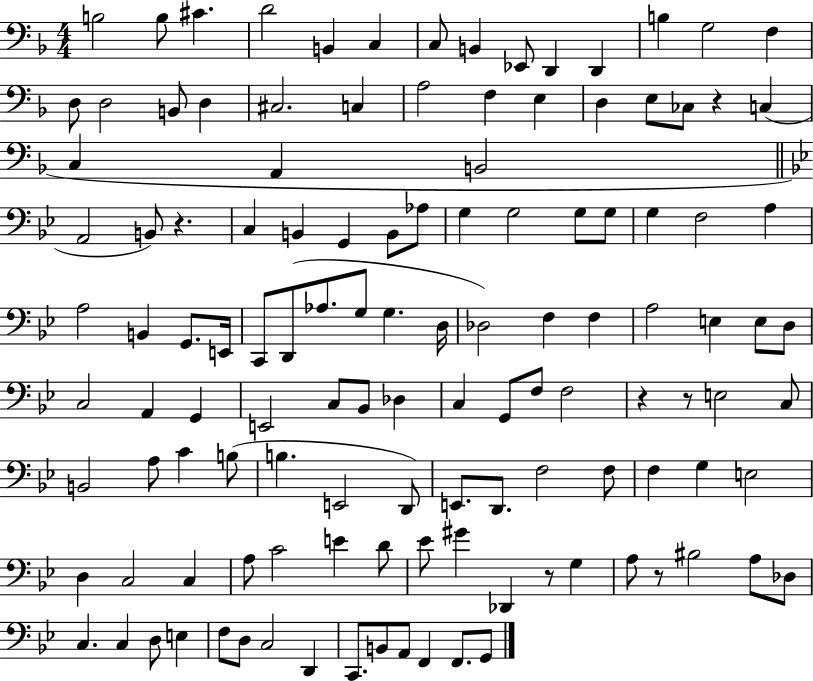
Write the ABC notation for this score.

X:1
T:
M:4/4
L:1/8
K:F clef=bass
=B,4 =B, ^C3 | D4 =B,,2 C,2 | C, =B,,2 _E,, D,,2 D,,2 | =B,2 G,4 F,2 |
D, D,4 =B,, D,2 | ^C,6 =C,2 | A,4 F,2 E,2 | D,2 E, _C, z2 (=C,2 |
C,2 A,,2 =B,,4 ||
K:Bb clef=bass
A,,4 =B,,) z3 | C,2 =B,,2 G,,2 =B,, _A, | G,2 G,4 G, G, | G,2 F,4 A,2 |
A,4 =B,,2 G,,3/2 =E,,/2 | C,, (D,, _A,3/2 G, G,3 D,/2 | _D,4) F,2 F,2 | A,4 =E,2 =E, D, |
C,4 A,,2 G,,2 | =E,,4 C, B,, _D,2 | C,2 G,, F, F,4 | z2 z =E,4 C, |
=B,,4 A, C2 (=B, | =B,3 =E,,4 D,,) | =E,,3/2 D,,3/2 F,4 F, | F,2 G,2 =E,4 |
D,2 C,4 C,2 | A, C4 =E2 D | E ^G2 _D,,2 z =G,2 | A, z ^B,4 A, _D, |
C,3 C,2 D, =E,2 | F, D, C,4 D,,2 | C,,3/2 =B,, A,, F,,2 F,,3/2 G,, |]